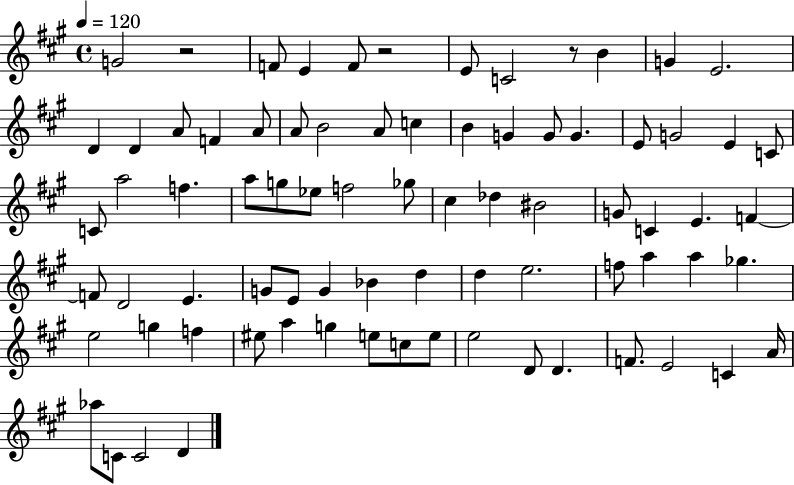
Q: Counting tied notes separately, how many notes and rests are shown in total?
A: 78